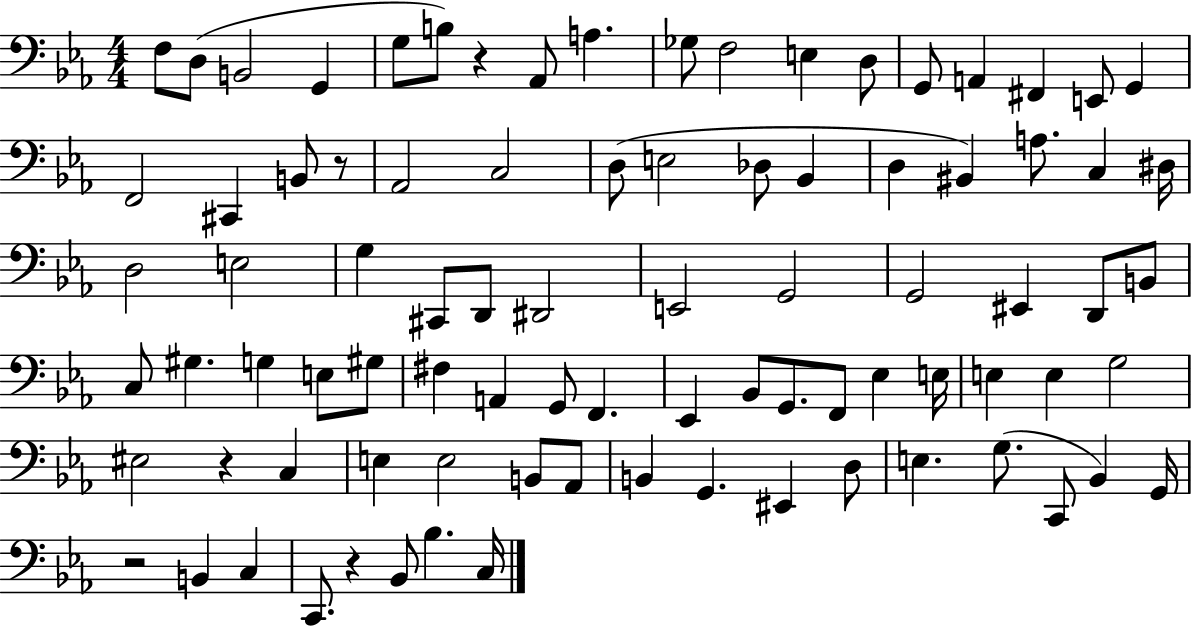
{
  \clef bass
  \numericTimeSignature
  \time 4/4
  \key ees \major
  f8 d8( b,2 g,4 | g8 b8) r4 aes,8 a4. | ges8 f2 e4 d8 | g,8 a,4 fis,4 e,8 g,4 | \break f,2 cis,4 b,8 r8 | aes,2 c2 | d8( e2 des8 bes,4 | d4 bis,4) a8. c4 dis16 | \break d2 e2 | g4 cis,8 d,8 dis,2 | e,2 g,2 | g,2 eis,4 d,8 b,8 | \break c8 gis4. g4 e8 gis8 | fis4 a,4 g,8 f,4. | ees,4 bes,8 g,8. f,8 ees4 e16 | e4 e4 g2 | \break eis2 r4 c4 | e4 e2 b,8 aes,8 | b,4 g,4. eis,4 d8 | e4. g8.( c,8 bes,4) g,16 | \break r2 b,4 c4 | c,8. r4 bes,8 bes4. c16 | \bar "|."
}